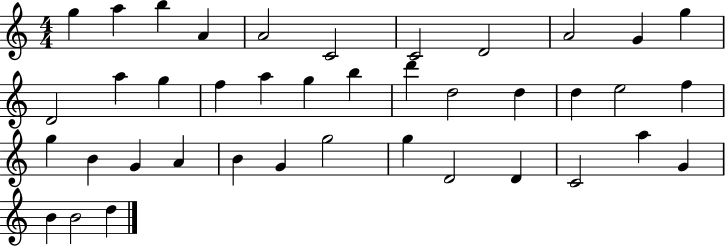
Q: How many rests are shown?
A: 0